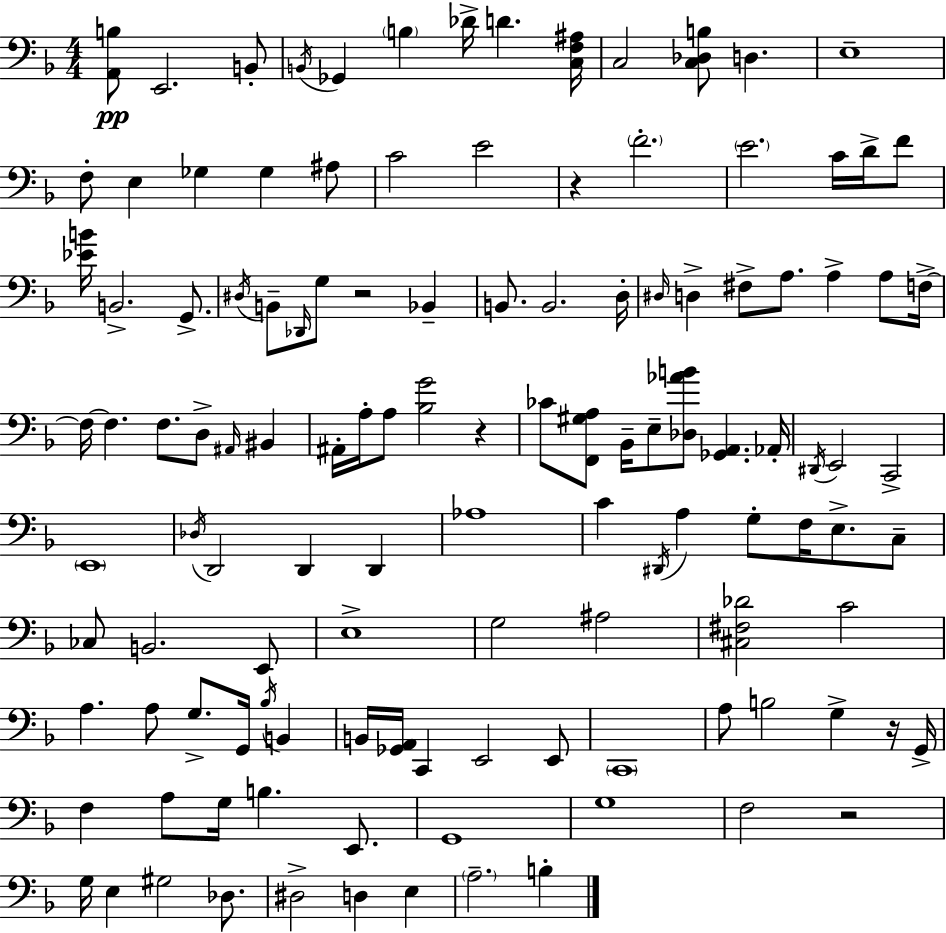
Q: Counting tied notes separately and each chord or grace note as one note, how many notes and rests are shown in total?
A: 122